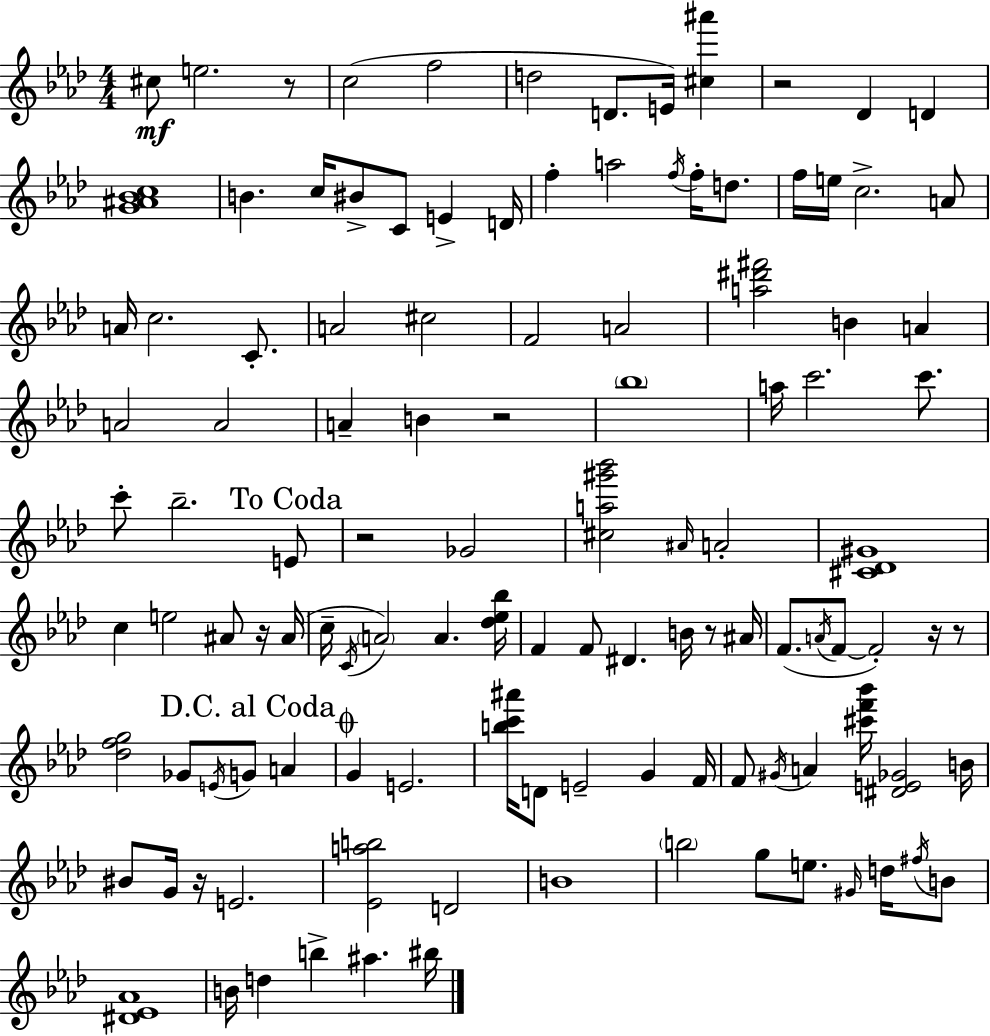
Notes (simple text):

C#5/e E5/h. R/e C5/h F5/h D5/h D4/e. E4/s [C#5,A#6]/q R/h Db4/q D4/q [G4,A#4,Bb4,C5]/w B4/q. C5/s B#4/e C4/e E4/q D4/s F5/q A5/h {F5/s} F5/s D5/e. F5/s E5/s C5/h. A4/e A4/s C5/h. C4/e. A4/h C#5/h F4/h A4/h [A5,D#6,F#6]/h B4/q A4/q A4/h A4/h A4/q B4/q R/h Bb5/w A5/s C6/h. C6/e. C6/e Bb5/h. E4/e R/h Gb4/h [C#5,A5,G#6,Bb6]/h {A#4/s} A4/h [C#4,Db4,G#4]/w C5/q E5/h A#4/e R/s A#4/s C5/s {C4/s} A4/h A4/q. [Db5,Eb5,Bb5]/s F4/q F4/e D#4/q. B4/s R/e A#4/s F4/e. {A4/s} F4/e F4/h R/s R/e [Db5,F5,G5]/h Gb4/e {E4/s} G4/e A4/q G4/q E4/h. [B5,C6,A#6]/s D4/e E4/h G4/q F4/s F4/e {G#4/s} A4/q [C#6,F6,Bb6]/s [D#4,E4,Gb4]/h B4/s B#4/e G4/s R/s E4/h. [Eb4,A5,B5]/h D4/h B4/w B5/h G5/e E5/e. {G#4/s} D5/s {F#5/s} B4/e [D#4,Eb4,Ab4]/w B4/s D5/q B5/q A#5/q. B#5/s